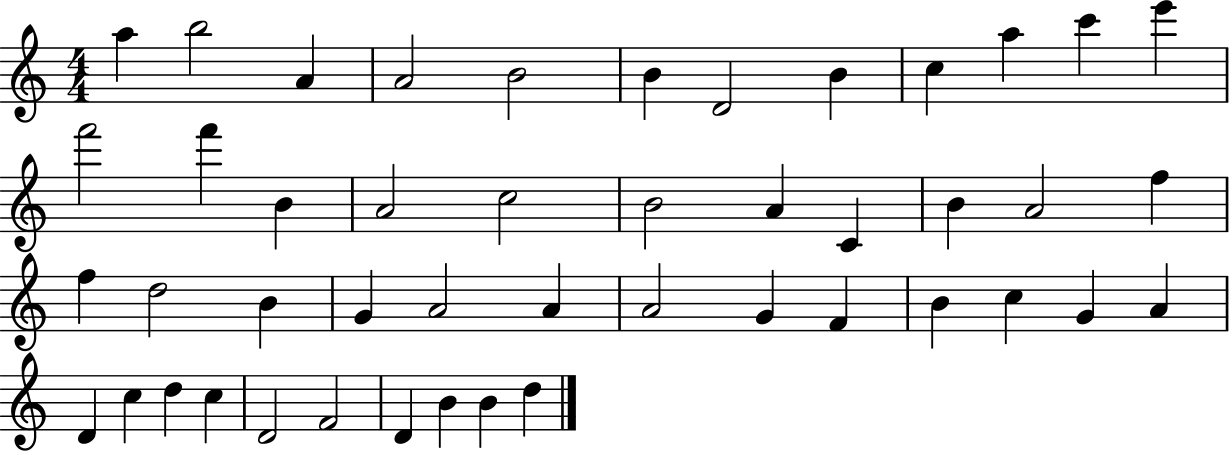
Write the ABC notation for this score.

X:1
T:
M:4/4
L:1/8
K:C
a2 b4 A2 | A4 B4 | B2 D4 B2 | c2 a2 c'2 e'2 |
f'4 f'2 B2 | A4 c4 | B4 A2 C2 | B2 A4 f2 |
f2 d4 B2 | G2 A4 A2 | A4 G2 F2 | B2 c2 G2 A2 |
D2 c2 d2 c2 | D4 F4 | D2 B2 B2 d2 |]